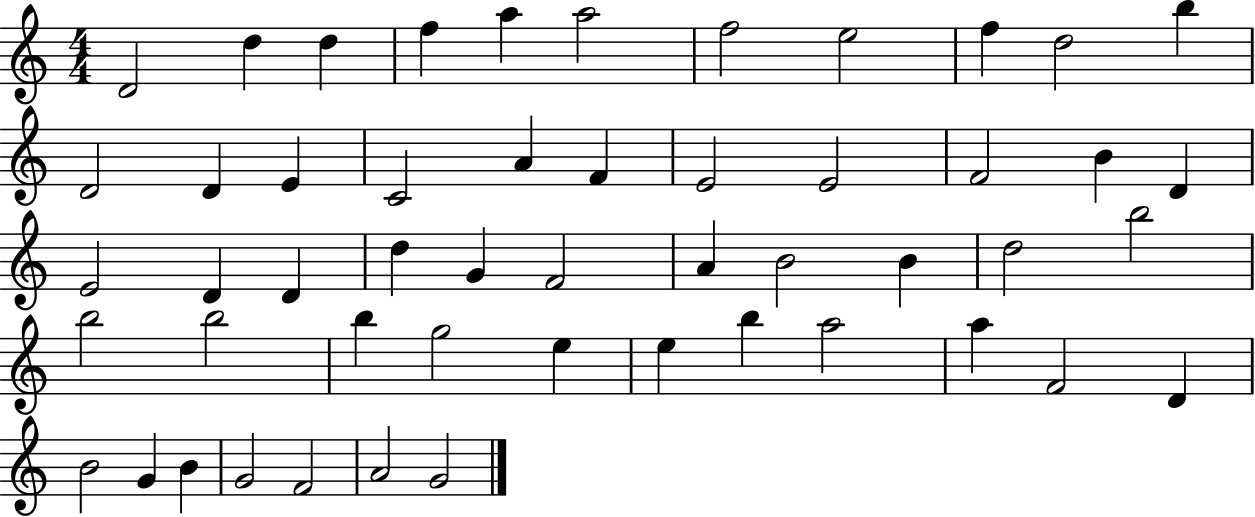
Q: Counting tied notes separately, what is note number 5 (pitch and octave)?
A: A5